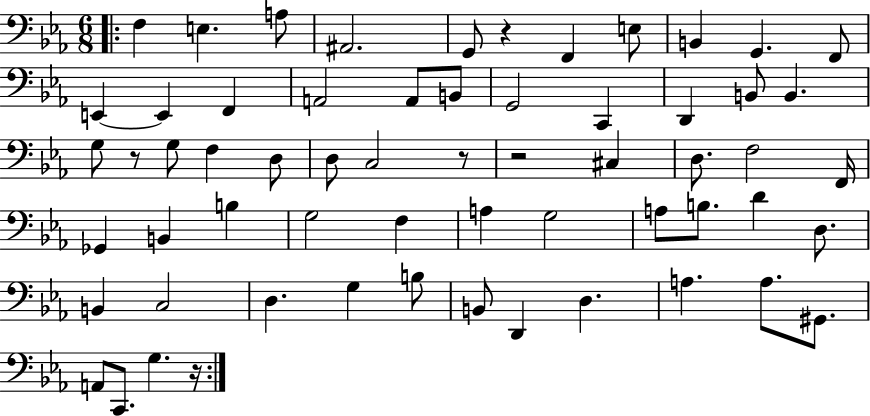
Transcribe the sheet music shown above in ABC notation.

X:1
T:
M:6/8
L:1/8
K:Eb clef=bass
|: F,2 =E,3 =A, | ^A,,6 | G,, z2 F,,2 =E, | =B,,2 G,,3 F,, |
=E,,2- =E,,2 F,,2 | =A,,4 =A,, =B,, | G,,4 C,,2 | D,,2 =B,, =B,,3 |
G, z G, F,2 D, | D, C,4 z | z4 ^C,2 | D,3/2 F,4 F,,/2 |
_G,,2 =B,,2 =B,2 | G,4 F,2 | =A,2 G,4 | =A, =B,3/2 D2 D,3/2 |
=B,,2 C,4 | D,3 G,2 =B, | =B,, D,,2 D,3 | =A,3 =A,3/2 ^G,,3/2 |
=A,, C,,3/2 G,3 z/2 :|